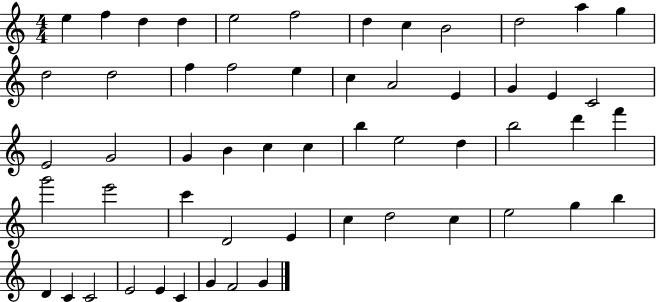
X:1
T:
M:4/4
L:1/8
K:C
e2 f2 d2 d2 | e4 f4 | d2 c2 B4 | d4 a2 g2 |
d4 d4 | f2 f4 e2 | c2 A4 E2 | G2 E2 C4 |
E4 G4 | G2 B2 c2 c2 | b2 e4 d2 | b4 d'2 f'2 |
g'4 e'4 | c'2 D4 E2 | c2 d4 c2 | e4 g2 b2 |
D2 C2 C4 | E4 E2 C2 | G2 F4 G2 |]